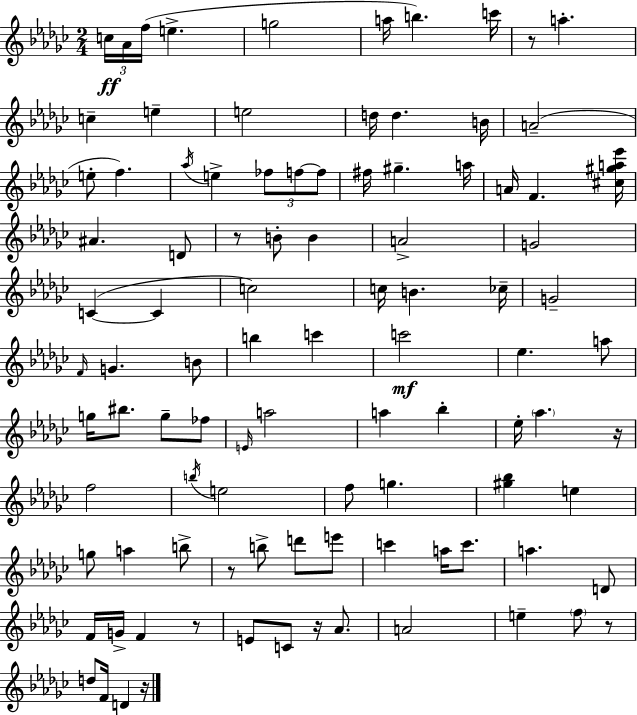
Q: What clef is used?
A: treble